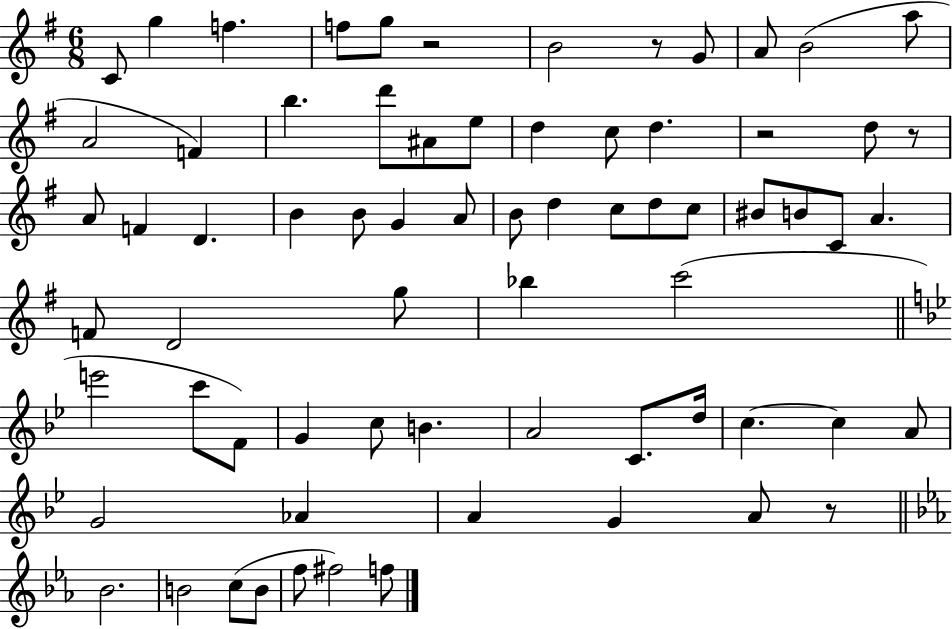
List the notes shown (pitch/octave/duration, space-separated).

C4/e G5/q F5/q. F5/e G5/e R/h B4/h R/e G4/e A4/e B4/h A5/e A4/h F4/q B5/q. D6/e A#4/e E5/e D5/q C5/e D5/q. R/h D5/e R/e A4/e F4/q D4/q. B4/q B4/e G4/q A4/e B4/e D5/q C5/e D5/e C5/e B#4/e B4/e C4/e A4/q. F4/e D4/h G5/e Bb5/q C6/h E6/h C6/e F4/e G4/q C5/e B4/q. A4/h C4/e. D5/s C5/q. C5/q A4/e G4/h Ab4/q A4/q G4/q A4/e R/e Bb4/h. B4/h C5/e B4/e F5/e F#5/h F5/e